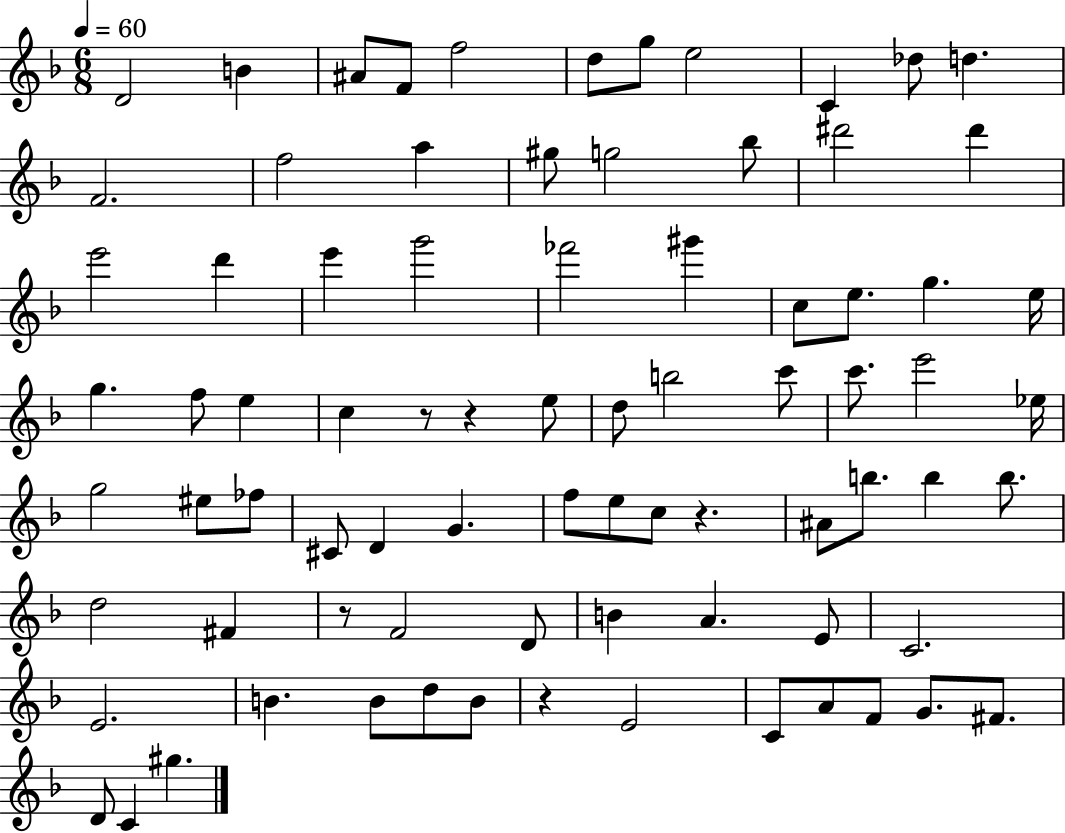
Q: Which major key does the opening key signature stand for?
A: F major